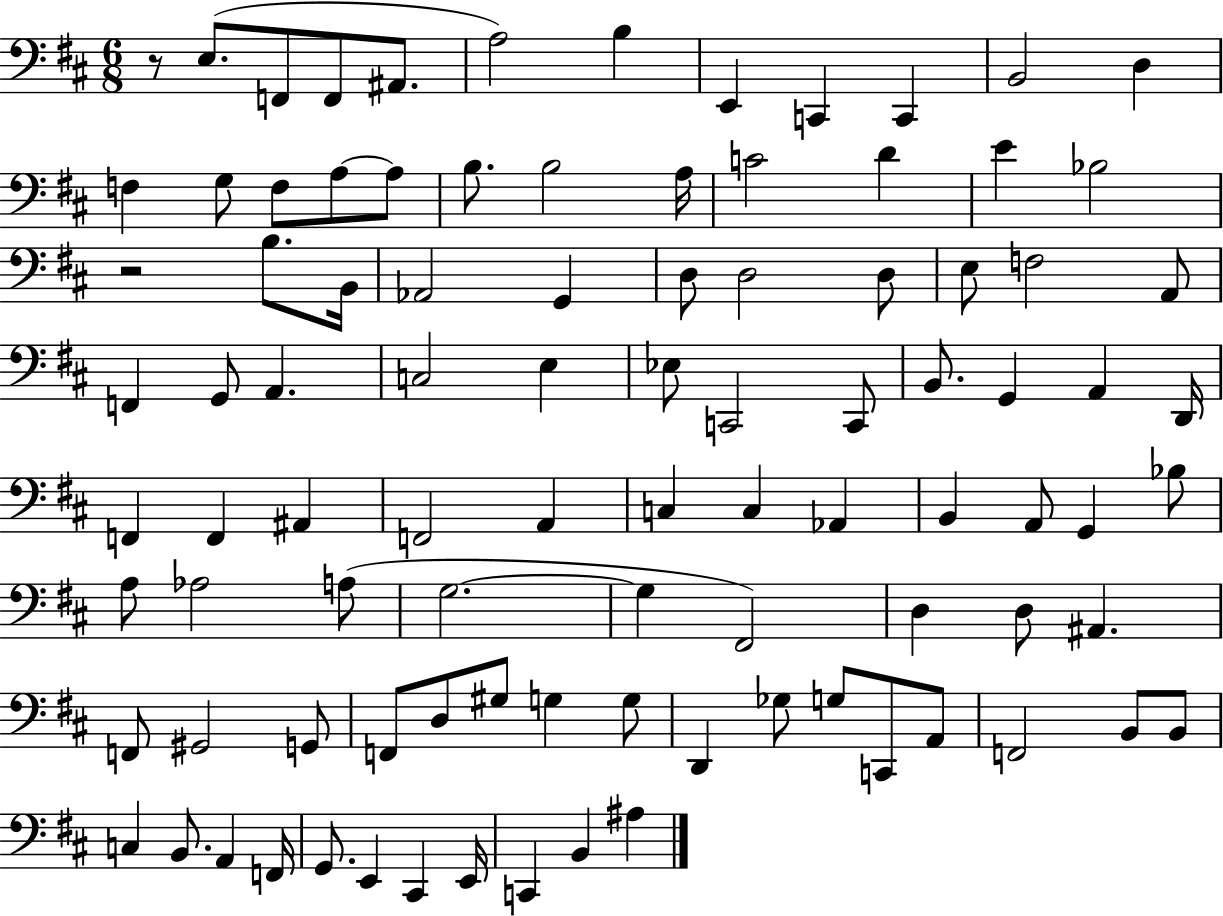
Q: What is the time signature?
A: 6/8